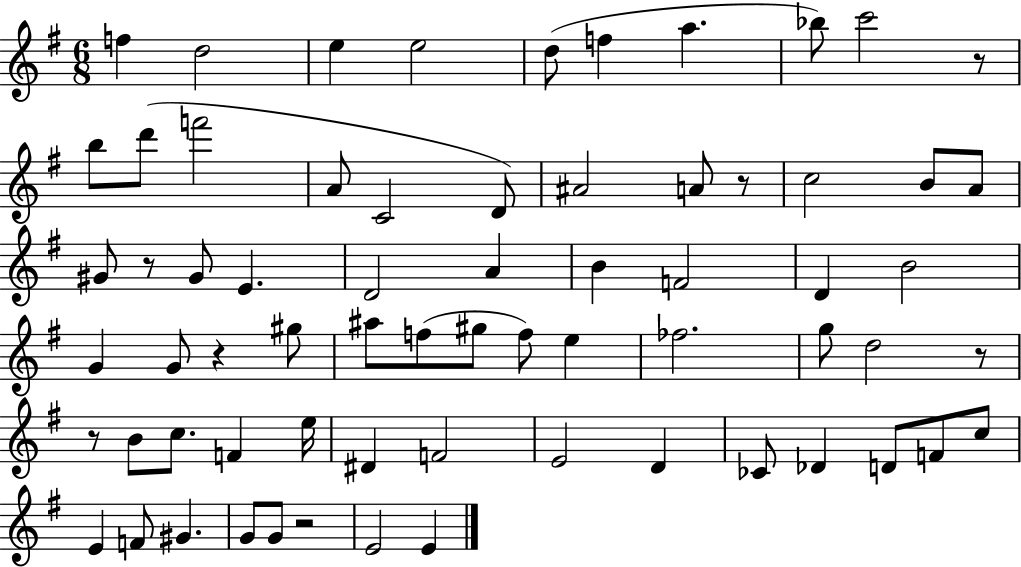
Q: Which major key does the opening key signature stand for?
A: G major